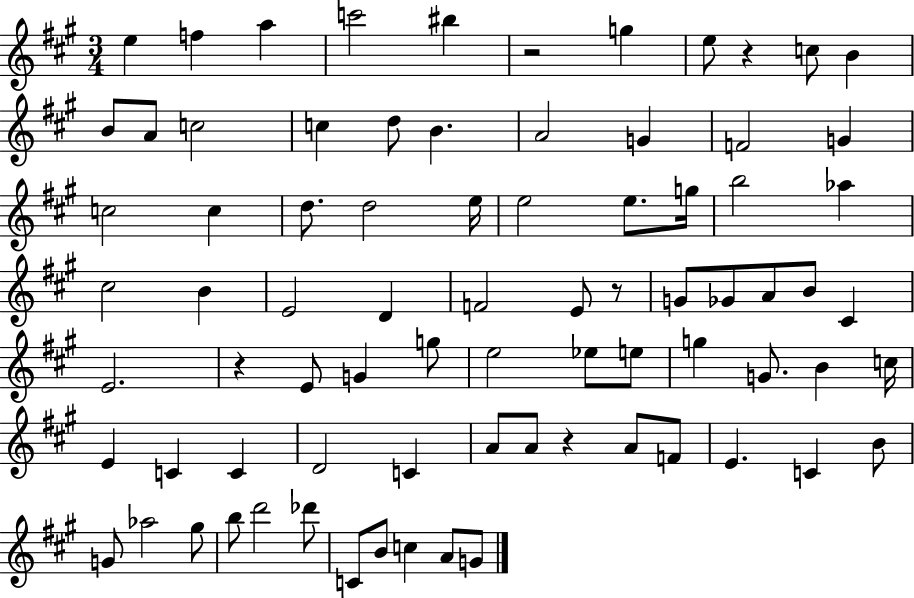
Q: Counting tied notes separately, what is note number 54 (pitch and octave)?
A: C4